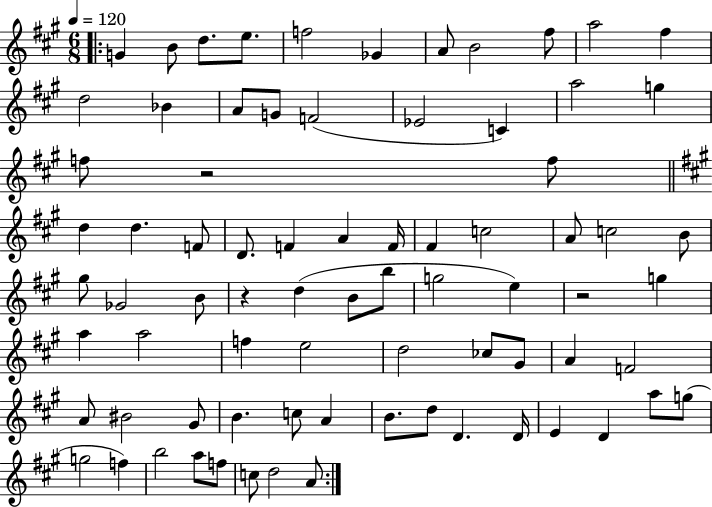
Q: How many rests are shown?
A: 3